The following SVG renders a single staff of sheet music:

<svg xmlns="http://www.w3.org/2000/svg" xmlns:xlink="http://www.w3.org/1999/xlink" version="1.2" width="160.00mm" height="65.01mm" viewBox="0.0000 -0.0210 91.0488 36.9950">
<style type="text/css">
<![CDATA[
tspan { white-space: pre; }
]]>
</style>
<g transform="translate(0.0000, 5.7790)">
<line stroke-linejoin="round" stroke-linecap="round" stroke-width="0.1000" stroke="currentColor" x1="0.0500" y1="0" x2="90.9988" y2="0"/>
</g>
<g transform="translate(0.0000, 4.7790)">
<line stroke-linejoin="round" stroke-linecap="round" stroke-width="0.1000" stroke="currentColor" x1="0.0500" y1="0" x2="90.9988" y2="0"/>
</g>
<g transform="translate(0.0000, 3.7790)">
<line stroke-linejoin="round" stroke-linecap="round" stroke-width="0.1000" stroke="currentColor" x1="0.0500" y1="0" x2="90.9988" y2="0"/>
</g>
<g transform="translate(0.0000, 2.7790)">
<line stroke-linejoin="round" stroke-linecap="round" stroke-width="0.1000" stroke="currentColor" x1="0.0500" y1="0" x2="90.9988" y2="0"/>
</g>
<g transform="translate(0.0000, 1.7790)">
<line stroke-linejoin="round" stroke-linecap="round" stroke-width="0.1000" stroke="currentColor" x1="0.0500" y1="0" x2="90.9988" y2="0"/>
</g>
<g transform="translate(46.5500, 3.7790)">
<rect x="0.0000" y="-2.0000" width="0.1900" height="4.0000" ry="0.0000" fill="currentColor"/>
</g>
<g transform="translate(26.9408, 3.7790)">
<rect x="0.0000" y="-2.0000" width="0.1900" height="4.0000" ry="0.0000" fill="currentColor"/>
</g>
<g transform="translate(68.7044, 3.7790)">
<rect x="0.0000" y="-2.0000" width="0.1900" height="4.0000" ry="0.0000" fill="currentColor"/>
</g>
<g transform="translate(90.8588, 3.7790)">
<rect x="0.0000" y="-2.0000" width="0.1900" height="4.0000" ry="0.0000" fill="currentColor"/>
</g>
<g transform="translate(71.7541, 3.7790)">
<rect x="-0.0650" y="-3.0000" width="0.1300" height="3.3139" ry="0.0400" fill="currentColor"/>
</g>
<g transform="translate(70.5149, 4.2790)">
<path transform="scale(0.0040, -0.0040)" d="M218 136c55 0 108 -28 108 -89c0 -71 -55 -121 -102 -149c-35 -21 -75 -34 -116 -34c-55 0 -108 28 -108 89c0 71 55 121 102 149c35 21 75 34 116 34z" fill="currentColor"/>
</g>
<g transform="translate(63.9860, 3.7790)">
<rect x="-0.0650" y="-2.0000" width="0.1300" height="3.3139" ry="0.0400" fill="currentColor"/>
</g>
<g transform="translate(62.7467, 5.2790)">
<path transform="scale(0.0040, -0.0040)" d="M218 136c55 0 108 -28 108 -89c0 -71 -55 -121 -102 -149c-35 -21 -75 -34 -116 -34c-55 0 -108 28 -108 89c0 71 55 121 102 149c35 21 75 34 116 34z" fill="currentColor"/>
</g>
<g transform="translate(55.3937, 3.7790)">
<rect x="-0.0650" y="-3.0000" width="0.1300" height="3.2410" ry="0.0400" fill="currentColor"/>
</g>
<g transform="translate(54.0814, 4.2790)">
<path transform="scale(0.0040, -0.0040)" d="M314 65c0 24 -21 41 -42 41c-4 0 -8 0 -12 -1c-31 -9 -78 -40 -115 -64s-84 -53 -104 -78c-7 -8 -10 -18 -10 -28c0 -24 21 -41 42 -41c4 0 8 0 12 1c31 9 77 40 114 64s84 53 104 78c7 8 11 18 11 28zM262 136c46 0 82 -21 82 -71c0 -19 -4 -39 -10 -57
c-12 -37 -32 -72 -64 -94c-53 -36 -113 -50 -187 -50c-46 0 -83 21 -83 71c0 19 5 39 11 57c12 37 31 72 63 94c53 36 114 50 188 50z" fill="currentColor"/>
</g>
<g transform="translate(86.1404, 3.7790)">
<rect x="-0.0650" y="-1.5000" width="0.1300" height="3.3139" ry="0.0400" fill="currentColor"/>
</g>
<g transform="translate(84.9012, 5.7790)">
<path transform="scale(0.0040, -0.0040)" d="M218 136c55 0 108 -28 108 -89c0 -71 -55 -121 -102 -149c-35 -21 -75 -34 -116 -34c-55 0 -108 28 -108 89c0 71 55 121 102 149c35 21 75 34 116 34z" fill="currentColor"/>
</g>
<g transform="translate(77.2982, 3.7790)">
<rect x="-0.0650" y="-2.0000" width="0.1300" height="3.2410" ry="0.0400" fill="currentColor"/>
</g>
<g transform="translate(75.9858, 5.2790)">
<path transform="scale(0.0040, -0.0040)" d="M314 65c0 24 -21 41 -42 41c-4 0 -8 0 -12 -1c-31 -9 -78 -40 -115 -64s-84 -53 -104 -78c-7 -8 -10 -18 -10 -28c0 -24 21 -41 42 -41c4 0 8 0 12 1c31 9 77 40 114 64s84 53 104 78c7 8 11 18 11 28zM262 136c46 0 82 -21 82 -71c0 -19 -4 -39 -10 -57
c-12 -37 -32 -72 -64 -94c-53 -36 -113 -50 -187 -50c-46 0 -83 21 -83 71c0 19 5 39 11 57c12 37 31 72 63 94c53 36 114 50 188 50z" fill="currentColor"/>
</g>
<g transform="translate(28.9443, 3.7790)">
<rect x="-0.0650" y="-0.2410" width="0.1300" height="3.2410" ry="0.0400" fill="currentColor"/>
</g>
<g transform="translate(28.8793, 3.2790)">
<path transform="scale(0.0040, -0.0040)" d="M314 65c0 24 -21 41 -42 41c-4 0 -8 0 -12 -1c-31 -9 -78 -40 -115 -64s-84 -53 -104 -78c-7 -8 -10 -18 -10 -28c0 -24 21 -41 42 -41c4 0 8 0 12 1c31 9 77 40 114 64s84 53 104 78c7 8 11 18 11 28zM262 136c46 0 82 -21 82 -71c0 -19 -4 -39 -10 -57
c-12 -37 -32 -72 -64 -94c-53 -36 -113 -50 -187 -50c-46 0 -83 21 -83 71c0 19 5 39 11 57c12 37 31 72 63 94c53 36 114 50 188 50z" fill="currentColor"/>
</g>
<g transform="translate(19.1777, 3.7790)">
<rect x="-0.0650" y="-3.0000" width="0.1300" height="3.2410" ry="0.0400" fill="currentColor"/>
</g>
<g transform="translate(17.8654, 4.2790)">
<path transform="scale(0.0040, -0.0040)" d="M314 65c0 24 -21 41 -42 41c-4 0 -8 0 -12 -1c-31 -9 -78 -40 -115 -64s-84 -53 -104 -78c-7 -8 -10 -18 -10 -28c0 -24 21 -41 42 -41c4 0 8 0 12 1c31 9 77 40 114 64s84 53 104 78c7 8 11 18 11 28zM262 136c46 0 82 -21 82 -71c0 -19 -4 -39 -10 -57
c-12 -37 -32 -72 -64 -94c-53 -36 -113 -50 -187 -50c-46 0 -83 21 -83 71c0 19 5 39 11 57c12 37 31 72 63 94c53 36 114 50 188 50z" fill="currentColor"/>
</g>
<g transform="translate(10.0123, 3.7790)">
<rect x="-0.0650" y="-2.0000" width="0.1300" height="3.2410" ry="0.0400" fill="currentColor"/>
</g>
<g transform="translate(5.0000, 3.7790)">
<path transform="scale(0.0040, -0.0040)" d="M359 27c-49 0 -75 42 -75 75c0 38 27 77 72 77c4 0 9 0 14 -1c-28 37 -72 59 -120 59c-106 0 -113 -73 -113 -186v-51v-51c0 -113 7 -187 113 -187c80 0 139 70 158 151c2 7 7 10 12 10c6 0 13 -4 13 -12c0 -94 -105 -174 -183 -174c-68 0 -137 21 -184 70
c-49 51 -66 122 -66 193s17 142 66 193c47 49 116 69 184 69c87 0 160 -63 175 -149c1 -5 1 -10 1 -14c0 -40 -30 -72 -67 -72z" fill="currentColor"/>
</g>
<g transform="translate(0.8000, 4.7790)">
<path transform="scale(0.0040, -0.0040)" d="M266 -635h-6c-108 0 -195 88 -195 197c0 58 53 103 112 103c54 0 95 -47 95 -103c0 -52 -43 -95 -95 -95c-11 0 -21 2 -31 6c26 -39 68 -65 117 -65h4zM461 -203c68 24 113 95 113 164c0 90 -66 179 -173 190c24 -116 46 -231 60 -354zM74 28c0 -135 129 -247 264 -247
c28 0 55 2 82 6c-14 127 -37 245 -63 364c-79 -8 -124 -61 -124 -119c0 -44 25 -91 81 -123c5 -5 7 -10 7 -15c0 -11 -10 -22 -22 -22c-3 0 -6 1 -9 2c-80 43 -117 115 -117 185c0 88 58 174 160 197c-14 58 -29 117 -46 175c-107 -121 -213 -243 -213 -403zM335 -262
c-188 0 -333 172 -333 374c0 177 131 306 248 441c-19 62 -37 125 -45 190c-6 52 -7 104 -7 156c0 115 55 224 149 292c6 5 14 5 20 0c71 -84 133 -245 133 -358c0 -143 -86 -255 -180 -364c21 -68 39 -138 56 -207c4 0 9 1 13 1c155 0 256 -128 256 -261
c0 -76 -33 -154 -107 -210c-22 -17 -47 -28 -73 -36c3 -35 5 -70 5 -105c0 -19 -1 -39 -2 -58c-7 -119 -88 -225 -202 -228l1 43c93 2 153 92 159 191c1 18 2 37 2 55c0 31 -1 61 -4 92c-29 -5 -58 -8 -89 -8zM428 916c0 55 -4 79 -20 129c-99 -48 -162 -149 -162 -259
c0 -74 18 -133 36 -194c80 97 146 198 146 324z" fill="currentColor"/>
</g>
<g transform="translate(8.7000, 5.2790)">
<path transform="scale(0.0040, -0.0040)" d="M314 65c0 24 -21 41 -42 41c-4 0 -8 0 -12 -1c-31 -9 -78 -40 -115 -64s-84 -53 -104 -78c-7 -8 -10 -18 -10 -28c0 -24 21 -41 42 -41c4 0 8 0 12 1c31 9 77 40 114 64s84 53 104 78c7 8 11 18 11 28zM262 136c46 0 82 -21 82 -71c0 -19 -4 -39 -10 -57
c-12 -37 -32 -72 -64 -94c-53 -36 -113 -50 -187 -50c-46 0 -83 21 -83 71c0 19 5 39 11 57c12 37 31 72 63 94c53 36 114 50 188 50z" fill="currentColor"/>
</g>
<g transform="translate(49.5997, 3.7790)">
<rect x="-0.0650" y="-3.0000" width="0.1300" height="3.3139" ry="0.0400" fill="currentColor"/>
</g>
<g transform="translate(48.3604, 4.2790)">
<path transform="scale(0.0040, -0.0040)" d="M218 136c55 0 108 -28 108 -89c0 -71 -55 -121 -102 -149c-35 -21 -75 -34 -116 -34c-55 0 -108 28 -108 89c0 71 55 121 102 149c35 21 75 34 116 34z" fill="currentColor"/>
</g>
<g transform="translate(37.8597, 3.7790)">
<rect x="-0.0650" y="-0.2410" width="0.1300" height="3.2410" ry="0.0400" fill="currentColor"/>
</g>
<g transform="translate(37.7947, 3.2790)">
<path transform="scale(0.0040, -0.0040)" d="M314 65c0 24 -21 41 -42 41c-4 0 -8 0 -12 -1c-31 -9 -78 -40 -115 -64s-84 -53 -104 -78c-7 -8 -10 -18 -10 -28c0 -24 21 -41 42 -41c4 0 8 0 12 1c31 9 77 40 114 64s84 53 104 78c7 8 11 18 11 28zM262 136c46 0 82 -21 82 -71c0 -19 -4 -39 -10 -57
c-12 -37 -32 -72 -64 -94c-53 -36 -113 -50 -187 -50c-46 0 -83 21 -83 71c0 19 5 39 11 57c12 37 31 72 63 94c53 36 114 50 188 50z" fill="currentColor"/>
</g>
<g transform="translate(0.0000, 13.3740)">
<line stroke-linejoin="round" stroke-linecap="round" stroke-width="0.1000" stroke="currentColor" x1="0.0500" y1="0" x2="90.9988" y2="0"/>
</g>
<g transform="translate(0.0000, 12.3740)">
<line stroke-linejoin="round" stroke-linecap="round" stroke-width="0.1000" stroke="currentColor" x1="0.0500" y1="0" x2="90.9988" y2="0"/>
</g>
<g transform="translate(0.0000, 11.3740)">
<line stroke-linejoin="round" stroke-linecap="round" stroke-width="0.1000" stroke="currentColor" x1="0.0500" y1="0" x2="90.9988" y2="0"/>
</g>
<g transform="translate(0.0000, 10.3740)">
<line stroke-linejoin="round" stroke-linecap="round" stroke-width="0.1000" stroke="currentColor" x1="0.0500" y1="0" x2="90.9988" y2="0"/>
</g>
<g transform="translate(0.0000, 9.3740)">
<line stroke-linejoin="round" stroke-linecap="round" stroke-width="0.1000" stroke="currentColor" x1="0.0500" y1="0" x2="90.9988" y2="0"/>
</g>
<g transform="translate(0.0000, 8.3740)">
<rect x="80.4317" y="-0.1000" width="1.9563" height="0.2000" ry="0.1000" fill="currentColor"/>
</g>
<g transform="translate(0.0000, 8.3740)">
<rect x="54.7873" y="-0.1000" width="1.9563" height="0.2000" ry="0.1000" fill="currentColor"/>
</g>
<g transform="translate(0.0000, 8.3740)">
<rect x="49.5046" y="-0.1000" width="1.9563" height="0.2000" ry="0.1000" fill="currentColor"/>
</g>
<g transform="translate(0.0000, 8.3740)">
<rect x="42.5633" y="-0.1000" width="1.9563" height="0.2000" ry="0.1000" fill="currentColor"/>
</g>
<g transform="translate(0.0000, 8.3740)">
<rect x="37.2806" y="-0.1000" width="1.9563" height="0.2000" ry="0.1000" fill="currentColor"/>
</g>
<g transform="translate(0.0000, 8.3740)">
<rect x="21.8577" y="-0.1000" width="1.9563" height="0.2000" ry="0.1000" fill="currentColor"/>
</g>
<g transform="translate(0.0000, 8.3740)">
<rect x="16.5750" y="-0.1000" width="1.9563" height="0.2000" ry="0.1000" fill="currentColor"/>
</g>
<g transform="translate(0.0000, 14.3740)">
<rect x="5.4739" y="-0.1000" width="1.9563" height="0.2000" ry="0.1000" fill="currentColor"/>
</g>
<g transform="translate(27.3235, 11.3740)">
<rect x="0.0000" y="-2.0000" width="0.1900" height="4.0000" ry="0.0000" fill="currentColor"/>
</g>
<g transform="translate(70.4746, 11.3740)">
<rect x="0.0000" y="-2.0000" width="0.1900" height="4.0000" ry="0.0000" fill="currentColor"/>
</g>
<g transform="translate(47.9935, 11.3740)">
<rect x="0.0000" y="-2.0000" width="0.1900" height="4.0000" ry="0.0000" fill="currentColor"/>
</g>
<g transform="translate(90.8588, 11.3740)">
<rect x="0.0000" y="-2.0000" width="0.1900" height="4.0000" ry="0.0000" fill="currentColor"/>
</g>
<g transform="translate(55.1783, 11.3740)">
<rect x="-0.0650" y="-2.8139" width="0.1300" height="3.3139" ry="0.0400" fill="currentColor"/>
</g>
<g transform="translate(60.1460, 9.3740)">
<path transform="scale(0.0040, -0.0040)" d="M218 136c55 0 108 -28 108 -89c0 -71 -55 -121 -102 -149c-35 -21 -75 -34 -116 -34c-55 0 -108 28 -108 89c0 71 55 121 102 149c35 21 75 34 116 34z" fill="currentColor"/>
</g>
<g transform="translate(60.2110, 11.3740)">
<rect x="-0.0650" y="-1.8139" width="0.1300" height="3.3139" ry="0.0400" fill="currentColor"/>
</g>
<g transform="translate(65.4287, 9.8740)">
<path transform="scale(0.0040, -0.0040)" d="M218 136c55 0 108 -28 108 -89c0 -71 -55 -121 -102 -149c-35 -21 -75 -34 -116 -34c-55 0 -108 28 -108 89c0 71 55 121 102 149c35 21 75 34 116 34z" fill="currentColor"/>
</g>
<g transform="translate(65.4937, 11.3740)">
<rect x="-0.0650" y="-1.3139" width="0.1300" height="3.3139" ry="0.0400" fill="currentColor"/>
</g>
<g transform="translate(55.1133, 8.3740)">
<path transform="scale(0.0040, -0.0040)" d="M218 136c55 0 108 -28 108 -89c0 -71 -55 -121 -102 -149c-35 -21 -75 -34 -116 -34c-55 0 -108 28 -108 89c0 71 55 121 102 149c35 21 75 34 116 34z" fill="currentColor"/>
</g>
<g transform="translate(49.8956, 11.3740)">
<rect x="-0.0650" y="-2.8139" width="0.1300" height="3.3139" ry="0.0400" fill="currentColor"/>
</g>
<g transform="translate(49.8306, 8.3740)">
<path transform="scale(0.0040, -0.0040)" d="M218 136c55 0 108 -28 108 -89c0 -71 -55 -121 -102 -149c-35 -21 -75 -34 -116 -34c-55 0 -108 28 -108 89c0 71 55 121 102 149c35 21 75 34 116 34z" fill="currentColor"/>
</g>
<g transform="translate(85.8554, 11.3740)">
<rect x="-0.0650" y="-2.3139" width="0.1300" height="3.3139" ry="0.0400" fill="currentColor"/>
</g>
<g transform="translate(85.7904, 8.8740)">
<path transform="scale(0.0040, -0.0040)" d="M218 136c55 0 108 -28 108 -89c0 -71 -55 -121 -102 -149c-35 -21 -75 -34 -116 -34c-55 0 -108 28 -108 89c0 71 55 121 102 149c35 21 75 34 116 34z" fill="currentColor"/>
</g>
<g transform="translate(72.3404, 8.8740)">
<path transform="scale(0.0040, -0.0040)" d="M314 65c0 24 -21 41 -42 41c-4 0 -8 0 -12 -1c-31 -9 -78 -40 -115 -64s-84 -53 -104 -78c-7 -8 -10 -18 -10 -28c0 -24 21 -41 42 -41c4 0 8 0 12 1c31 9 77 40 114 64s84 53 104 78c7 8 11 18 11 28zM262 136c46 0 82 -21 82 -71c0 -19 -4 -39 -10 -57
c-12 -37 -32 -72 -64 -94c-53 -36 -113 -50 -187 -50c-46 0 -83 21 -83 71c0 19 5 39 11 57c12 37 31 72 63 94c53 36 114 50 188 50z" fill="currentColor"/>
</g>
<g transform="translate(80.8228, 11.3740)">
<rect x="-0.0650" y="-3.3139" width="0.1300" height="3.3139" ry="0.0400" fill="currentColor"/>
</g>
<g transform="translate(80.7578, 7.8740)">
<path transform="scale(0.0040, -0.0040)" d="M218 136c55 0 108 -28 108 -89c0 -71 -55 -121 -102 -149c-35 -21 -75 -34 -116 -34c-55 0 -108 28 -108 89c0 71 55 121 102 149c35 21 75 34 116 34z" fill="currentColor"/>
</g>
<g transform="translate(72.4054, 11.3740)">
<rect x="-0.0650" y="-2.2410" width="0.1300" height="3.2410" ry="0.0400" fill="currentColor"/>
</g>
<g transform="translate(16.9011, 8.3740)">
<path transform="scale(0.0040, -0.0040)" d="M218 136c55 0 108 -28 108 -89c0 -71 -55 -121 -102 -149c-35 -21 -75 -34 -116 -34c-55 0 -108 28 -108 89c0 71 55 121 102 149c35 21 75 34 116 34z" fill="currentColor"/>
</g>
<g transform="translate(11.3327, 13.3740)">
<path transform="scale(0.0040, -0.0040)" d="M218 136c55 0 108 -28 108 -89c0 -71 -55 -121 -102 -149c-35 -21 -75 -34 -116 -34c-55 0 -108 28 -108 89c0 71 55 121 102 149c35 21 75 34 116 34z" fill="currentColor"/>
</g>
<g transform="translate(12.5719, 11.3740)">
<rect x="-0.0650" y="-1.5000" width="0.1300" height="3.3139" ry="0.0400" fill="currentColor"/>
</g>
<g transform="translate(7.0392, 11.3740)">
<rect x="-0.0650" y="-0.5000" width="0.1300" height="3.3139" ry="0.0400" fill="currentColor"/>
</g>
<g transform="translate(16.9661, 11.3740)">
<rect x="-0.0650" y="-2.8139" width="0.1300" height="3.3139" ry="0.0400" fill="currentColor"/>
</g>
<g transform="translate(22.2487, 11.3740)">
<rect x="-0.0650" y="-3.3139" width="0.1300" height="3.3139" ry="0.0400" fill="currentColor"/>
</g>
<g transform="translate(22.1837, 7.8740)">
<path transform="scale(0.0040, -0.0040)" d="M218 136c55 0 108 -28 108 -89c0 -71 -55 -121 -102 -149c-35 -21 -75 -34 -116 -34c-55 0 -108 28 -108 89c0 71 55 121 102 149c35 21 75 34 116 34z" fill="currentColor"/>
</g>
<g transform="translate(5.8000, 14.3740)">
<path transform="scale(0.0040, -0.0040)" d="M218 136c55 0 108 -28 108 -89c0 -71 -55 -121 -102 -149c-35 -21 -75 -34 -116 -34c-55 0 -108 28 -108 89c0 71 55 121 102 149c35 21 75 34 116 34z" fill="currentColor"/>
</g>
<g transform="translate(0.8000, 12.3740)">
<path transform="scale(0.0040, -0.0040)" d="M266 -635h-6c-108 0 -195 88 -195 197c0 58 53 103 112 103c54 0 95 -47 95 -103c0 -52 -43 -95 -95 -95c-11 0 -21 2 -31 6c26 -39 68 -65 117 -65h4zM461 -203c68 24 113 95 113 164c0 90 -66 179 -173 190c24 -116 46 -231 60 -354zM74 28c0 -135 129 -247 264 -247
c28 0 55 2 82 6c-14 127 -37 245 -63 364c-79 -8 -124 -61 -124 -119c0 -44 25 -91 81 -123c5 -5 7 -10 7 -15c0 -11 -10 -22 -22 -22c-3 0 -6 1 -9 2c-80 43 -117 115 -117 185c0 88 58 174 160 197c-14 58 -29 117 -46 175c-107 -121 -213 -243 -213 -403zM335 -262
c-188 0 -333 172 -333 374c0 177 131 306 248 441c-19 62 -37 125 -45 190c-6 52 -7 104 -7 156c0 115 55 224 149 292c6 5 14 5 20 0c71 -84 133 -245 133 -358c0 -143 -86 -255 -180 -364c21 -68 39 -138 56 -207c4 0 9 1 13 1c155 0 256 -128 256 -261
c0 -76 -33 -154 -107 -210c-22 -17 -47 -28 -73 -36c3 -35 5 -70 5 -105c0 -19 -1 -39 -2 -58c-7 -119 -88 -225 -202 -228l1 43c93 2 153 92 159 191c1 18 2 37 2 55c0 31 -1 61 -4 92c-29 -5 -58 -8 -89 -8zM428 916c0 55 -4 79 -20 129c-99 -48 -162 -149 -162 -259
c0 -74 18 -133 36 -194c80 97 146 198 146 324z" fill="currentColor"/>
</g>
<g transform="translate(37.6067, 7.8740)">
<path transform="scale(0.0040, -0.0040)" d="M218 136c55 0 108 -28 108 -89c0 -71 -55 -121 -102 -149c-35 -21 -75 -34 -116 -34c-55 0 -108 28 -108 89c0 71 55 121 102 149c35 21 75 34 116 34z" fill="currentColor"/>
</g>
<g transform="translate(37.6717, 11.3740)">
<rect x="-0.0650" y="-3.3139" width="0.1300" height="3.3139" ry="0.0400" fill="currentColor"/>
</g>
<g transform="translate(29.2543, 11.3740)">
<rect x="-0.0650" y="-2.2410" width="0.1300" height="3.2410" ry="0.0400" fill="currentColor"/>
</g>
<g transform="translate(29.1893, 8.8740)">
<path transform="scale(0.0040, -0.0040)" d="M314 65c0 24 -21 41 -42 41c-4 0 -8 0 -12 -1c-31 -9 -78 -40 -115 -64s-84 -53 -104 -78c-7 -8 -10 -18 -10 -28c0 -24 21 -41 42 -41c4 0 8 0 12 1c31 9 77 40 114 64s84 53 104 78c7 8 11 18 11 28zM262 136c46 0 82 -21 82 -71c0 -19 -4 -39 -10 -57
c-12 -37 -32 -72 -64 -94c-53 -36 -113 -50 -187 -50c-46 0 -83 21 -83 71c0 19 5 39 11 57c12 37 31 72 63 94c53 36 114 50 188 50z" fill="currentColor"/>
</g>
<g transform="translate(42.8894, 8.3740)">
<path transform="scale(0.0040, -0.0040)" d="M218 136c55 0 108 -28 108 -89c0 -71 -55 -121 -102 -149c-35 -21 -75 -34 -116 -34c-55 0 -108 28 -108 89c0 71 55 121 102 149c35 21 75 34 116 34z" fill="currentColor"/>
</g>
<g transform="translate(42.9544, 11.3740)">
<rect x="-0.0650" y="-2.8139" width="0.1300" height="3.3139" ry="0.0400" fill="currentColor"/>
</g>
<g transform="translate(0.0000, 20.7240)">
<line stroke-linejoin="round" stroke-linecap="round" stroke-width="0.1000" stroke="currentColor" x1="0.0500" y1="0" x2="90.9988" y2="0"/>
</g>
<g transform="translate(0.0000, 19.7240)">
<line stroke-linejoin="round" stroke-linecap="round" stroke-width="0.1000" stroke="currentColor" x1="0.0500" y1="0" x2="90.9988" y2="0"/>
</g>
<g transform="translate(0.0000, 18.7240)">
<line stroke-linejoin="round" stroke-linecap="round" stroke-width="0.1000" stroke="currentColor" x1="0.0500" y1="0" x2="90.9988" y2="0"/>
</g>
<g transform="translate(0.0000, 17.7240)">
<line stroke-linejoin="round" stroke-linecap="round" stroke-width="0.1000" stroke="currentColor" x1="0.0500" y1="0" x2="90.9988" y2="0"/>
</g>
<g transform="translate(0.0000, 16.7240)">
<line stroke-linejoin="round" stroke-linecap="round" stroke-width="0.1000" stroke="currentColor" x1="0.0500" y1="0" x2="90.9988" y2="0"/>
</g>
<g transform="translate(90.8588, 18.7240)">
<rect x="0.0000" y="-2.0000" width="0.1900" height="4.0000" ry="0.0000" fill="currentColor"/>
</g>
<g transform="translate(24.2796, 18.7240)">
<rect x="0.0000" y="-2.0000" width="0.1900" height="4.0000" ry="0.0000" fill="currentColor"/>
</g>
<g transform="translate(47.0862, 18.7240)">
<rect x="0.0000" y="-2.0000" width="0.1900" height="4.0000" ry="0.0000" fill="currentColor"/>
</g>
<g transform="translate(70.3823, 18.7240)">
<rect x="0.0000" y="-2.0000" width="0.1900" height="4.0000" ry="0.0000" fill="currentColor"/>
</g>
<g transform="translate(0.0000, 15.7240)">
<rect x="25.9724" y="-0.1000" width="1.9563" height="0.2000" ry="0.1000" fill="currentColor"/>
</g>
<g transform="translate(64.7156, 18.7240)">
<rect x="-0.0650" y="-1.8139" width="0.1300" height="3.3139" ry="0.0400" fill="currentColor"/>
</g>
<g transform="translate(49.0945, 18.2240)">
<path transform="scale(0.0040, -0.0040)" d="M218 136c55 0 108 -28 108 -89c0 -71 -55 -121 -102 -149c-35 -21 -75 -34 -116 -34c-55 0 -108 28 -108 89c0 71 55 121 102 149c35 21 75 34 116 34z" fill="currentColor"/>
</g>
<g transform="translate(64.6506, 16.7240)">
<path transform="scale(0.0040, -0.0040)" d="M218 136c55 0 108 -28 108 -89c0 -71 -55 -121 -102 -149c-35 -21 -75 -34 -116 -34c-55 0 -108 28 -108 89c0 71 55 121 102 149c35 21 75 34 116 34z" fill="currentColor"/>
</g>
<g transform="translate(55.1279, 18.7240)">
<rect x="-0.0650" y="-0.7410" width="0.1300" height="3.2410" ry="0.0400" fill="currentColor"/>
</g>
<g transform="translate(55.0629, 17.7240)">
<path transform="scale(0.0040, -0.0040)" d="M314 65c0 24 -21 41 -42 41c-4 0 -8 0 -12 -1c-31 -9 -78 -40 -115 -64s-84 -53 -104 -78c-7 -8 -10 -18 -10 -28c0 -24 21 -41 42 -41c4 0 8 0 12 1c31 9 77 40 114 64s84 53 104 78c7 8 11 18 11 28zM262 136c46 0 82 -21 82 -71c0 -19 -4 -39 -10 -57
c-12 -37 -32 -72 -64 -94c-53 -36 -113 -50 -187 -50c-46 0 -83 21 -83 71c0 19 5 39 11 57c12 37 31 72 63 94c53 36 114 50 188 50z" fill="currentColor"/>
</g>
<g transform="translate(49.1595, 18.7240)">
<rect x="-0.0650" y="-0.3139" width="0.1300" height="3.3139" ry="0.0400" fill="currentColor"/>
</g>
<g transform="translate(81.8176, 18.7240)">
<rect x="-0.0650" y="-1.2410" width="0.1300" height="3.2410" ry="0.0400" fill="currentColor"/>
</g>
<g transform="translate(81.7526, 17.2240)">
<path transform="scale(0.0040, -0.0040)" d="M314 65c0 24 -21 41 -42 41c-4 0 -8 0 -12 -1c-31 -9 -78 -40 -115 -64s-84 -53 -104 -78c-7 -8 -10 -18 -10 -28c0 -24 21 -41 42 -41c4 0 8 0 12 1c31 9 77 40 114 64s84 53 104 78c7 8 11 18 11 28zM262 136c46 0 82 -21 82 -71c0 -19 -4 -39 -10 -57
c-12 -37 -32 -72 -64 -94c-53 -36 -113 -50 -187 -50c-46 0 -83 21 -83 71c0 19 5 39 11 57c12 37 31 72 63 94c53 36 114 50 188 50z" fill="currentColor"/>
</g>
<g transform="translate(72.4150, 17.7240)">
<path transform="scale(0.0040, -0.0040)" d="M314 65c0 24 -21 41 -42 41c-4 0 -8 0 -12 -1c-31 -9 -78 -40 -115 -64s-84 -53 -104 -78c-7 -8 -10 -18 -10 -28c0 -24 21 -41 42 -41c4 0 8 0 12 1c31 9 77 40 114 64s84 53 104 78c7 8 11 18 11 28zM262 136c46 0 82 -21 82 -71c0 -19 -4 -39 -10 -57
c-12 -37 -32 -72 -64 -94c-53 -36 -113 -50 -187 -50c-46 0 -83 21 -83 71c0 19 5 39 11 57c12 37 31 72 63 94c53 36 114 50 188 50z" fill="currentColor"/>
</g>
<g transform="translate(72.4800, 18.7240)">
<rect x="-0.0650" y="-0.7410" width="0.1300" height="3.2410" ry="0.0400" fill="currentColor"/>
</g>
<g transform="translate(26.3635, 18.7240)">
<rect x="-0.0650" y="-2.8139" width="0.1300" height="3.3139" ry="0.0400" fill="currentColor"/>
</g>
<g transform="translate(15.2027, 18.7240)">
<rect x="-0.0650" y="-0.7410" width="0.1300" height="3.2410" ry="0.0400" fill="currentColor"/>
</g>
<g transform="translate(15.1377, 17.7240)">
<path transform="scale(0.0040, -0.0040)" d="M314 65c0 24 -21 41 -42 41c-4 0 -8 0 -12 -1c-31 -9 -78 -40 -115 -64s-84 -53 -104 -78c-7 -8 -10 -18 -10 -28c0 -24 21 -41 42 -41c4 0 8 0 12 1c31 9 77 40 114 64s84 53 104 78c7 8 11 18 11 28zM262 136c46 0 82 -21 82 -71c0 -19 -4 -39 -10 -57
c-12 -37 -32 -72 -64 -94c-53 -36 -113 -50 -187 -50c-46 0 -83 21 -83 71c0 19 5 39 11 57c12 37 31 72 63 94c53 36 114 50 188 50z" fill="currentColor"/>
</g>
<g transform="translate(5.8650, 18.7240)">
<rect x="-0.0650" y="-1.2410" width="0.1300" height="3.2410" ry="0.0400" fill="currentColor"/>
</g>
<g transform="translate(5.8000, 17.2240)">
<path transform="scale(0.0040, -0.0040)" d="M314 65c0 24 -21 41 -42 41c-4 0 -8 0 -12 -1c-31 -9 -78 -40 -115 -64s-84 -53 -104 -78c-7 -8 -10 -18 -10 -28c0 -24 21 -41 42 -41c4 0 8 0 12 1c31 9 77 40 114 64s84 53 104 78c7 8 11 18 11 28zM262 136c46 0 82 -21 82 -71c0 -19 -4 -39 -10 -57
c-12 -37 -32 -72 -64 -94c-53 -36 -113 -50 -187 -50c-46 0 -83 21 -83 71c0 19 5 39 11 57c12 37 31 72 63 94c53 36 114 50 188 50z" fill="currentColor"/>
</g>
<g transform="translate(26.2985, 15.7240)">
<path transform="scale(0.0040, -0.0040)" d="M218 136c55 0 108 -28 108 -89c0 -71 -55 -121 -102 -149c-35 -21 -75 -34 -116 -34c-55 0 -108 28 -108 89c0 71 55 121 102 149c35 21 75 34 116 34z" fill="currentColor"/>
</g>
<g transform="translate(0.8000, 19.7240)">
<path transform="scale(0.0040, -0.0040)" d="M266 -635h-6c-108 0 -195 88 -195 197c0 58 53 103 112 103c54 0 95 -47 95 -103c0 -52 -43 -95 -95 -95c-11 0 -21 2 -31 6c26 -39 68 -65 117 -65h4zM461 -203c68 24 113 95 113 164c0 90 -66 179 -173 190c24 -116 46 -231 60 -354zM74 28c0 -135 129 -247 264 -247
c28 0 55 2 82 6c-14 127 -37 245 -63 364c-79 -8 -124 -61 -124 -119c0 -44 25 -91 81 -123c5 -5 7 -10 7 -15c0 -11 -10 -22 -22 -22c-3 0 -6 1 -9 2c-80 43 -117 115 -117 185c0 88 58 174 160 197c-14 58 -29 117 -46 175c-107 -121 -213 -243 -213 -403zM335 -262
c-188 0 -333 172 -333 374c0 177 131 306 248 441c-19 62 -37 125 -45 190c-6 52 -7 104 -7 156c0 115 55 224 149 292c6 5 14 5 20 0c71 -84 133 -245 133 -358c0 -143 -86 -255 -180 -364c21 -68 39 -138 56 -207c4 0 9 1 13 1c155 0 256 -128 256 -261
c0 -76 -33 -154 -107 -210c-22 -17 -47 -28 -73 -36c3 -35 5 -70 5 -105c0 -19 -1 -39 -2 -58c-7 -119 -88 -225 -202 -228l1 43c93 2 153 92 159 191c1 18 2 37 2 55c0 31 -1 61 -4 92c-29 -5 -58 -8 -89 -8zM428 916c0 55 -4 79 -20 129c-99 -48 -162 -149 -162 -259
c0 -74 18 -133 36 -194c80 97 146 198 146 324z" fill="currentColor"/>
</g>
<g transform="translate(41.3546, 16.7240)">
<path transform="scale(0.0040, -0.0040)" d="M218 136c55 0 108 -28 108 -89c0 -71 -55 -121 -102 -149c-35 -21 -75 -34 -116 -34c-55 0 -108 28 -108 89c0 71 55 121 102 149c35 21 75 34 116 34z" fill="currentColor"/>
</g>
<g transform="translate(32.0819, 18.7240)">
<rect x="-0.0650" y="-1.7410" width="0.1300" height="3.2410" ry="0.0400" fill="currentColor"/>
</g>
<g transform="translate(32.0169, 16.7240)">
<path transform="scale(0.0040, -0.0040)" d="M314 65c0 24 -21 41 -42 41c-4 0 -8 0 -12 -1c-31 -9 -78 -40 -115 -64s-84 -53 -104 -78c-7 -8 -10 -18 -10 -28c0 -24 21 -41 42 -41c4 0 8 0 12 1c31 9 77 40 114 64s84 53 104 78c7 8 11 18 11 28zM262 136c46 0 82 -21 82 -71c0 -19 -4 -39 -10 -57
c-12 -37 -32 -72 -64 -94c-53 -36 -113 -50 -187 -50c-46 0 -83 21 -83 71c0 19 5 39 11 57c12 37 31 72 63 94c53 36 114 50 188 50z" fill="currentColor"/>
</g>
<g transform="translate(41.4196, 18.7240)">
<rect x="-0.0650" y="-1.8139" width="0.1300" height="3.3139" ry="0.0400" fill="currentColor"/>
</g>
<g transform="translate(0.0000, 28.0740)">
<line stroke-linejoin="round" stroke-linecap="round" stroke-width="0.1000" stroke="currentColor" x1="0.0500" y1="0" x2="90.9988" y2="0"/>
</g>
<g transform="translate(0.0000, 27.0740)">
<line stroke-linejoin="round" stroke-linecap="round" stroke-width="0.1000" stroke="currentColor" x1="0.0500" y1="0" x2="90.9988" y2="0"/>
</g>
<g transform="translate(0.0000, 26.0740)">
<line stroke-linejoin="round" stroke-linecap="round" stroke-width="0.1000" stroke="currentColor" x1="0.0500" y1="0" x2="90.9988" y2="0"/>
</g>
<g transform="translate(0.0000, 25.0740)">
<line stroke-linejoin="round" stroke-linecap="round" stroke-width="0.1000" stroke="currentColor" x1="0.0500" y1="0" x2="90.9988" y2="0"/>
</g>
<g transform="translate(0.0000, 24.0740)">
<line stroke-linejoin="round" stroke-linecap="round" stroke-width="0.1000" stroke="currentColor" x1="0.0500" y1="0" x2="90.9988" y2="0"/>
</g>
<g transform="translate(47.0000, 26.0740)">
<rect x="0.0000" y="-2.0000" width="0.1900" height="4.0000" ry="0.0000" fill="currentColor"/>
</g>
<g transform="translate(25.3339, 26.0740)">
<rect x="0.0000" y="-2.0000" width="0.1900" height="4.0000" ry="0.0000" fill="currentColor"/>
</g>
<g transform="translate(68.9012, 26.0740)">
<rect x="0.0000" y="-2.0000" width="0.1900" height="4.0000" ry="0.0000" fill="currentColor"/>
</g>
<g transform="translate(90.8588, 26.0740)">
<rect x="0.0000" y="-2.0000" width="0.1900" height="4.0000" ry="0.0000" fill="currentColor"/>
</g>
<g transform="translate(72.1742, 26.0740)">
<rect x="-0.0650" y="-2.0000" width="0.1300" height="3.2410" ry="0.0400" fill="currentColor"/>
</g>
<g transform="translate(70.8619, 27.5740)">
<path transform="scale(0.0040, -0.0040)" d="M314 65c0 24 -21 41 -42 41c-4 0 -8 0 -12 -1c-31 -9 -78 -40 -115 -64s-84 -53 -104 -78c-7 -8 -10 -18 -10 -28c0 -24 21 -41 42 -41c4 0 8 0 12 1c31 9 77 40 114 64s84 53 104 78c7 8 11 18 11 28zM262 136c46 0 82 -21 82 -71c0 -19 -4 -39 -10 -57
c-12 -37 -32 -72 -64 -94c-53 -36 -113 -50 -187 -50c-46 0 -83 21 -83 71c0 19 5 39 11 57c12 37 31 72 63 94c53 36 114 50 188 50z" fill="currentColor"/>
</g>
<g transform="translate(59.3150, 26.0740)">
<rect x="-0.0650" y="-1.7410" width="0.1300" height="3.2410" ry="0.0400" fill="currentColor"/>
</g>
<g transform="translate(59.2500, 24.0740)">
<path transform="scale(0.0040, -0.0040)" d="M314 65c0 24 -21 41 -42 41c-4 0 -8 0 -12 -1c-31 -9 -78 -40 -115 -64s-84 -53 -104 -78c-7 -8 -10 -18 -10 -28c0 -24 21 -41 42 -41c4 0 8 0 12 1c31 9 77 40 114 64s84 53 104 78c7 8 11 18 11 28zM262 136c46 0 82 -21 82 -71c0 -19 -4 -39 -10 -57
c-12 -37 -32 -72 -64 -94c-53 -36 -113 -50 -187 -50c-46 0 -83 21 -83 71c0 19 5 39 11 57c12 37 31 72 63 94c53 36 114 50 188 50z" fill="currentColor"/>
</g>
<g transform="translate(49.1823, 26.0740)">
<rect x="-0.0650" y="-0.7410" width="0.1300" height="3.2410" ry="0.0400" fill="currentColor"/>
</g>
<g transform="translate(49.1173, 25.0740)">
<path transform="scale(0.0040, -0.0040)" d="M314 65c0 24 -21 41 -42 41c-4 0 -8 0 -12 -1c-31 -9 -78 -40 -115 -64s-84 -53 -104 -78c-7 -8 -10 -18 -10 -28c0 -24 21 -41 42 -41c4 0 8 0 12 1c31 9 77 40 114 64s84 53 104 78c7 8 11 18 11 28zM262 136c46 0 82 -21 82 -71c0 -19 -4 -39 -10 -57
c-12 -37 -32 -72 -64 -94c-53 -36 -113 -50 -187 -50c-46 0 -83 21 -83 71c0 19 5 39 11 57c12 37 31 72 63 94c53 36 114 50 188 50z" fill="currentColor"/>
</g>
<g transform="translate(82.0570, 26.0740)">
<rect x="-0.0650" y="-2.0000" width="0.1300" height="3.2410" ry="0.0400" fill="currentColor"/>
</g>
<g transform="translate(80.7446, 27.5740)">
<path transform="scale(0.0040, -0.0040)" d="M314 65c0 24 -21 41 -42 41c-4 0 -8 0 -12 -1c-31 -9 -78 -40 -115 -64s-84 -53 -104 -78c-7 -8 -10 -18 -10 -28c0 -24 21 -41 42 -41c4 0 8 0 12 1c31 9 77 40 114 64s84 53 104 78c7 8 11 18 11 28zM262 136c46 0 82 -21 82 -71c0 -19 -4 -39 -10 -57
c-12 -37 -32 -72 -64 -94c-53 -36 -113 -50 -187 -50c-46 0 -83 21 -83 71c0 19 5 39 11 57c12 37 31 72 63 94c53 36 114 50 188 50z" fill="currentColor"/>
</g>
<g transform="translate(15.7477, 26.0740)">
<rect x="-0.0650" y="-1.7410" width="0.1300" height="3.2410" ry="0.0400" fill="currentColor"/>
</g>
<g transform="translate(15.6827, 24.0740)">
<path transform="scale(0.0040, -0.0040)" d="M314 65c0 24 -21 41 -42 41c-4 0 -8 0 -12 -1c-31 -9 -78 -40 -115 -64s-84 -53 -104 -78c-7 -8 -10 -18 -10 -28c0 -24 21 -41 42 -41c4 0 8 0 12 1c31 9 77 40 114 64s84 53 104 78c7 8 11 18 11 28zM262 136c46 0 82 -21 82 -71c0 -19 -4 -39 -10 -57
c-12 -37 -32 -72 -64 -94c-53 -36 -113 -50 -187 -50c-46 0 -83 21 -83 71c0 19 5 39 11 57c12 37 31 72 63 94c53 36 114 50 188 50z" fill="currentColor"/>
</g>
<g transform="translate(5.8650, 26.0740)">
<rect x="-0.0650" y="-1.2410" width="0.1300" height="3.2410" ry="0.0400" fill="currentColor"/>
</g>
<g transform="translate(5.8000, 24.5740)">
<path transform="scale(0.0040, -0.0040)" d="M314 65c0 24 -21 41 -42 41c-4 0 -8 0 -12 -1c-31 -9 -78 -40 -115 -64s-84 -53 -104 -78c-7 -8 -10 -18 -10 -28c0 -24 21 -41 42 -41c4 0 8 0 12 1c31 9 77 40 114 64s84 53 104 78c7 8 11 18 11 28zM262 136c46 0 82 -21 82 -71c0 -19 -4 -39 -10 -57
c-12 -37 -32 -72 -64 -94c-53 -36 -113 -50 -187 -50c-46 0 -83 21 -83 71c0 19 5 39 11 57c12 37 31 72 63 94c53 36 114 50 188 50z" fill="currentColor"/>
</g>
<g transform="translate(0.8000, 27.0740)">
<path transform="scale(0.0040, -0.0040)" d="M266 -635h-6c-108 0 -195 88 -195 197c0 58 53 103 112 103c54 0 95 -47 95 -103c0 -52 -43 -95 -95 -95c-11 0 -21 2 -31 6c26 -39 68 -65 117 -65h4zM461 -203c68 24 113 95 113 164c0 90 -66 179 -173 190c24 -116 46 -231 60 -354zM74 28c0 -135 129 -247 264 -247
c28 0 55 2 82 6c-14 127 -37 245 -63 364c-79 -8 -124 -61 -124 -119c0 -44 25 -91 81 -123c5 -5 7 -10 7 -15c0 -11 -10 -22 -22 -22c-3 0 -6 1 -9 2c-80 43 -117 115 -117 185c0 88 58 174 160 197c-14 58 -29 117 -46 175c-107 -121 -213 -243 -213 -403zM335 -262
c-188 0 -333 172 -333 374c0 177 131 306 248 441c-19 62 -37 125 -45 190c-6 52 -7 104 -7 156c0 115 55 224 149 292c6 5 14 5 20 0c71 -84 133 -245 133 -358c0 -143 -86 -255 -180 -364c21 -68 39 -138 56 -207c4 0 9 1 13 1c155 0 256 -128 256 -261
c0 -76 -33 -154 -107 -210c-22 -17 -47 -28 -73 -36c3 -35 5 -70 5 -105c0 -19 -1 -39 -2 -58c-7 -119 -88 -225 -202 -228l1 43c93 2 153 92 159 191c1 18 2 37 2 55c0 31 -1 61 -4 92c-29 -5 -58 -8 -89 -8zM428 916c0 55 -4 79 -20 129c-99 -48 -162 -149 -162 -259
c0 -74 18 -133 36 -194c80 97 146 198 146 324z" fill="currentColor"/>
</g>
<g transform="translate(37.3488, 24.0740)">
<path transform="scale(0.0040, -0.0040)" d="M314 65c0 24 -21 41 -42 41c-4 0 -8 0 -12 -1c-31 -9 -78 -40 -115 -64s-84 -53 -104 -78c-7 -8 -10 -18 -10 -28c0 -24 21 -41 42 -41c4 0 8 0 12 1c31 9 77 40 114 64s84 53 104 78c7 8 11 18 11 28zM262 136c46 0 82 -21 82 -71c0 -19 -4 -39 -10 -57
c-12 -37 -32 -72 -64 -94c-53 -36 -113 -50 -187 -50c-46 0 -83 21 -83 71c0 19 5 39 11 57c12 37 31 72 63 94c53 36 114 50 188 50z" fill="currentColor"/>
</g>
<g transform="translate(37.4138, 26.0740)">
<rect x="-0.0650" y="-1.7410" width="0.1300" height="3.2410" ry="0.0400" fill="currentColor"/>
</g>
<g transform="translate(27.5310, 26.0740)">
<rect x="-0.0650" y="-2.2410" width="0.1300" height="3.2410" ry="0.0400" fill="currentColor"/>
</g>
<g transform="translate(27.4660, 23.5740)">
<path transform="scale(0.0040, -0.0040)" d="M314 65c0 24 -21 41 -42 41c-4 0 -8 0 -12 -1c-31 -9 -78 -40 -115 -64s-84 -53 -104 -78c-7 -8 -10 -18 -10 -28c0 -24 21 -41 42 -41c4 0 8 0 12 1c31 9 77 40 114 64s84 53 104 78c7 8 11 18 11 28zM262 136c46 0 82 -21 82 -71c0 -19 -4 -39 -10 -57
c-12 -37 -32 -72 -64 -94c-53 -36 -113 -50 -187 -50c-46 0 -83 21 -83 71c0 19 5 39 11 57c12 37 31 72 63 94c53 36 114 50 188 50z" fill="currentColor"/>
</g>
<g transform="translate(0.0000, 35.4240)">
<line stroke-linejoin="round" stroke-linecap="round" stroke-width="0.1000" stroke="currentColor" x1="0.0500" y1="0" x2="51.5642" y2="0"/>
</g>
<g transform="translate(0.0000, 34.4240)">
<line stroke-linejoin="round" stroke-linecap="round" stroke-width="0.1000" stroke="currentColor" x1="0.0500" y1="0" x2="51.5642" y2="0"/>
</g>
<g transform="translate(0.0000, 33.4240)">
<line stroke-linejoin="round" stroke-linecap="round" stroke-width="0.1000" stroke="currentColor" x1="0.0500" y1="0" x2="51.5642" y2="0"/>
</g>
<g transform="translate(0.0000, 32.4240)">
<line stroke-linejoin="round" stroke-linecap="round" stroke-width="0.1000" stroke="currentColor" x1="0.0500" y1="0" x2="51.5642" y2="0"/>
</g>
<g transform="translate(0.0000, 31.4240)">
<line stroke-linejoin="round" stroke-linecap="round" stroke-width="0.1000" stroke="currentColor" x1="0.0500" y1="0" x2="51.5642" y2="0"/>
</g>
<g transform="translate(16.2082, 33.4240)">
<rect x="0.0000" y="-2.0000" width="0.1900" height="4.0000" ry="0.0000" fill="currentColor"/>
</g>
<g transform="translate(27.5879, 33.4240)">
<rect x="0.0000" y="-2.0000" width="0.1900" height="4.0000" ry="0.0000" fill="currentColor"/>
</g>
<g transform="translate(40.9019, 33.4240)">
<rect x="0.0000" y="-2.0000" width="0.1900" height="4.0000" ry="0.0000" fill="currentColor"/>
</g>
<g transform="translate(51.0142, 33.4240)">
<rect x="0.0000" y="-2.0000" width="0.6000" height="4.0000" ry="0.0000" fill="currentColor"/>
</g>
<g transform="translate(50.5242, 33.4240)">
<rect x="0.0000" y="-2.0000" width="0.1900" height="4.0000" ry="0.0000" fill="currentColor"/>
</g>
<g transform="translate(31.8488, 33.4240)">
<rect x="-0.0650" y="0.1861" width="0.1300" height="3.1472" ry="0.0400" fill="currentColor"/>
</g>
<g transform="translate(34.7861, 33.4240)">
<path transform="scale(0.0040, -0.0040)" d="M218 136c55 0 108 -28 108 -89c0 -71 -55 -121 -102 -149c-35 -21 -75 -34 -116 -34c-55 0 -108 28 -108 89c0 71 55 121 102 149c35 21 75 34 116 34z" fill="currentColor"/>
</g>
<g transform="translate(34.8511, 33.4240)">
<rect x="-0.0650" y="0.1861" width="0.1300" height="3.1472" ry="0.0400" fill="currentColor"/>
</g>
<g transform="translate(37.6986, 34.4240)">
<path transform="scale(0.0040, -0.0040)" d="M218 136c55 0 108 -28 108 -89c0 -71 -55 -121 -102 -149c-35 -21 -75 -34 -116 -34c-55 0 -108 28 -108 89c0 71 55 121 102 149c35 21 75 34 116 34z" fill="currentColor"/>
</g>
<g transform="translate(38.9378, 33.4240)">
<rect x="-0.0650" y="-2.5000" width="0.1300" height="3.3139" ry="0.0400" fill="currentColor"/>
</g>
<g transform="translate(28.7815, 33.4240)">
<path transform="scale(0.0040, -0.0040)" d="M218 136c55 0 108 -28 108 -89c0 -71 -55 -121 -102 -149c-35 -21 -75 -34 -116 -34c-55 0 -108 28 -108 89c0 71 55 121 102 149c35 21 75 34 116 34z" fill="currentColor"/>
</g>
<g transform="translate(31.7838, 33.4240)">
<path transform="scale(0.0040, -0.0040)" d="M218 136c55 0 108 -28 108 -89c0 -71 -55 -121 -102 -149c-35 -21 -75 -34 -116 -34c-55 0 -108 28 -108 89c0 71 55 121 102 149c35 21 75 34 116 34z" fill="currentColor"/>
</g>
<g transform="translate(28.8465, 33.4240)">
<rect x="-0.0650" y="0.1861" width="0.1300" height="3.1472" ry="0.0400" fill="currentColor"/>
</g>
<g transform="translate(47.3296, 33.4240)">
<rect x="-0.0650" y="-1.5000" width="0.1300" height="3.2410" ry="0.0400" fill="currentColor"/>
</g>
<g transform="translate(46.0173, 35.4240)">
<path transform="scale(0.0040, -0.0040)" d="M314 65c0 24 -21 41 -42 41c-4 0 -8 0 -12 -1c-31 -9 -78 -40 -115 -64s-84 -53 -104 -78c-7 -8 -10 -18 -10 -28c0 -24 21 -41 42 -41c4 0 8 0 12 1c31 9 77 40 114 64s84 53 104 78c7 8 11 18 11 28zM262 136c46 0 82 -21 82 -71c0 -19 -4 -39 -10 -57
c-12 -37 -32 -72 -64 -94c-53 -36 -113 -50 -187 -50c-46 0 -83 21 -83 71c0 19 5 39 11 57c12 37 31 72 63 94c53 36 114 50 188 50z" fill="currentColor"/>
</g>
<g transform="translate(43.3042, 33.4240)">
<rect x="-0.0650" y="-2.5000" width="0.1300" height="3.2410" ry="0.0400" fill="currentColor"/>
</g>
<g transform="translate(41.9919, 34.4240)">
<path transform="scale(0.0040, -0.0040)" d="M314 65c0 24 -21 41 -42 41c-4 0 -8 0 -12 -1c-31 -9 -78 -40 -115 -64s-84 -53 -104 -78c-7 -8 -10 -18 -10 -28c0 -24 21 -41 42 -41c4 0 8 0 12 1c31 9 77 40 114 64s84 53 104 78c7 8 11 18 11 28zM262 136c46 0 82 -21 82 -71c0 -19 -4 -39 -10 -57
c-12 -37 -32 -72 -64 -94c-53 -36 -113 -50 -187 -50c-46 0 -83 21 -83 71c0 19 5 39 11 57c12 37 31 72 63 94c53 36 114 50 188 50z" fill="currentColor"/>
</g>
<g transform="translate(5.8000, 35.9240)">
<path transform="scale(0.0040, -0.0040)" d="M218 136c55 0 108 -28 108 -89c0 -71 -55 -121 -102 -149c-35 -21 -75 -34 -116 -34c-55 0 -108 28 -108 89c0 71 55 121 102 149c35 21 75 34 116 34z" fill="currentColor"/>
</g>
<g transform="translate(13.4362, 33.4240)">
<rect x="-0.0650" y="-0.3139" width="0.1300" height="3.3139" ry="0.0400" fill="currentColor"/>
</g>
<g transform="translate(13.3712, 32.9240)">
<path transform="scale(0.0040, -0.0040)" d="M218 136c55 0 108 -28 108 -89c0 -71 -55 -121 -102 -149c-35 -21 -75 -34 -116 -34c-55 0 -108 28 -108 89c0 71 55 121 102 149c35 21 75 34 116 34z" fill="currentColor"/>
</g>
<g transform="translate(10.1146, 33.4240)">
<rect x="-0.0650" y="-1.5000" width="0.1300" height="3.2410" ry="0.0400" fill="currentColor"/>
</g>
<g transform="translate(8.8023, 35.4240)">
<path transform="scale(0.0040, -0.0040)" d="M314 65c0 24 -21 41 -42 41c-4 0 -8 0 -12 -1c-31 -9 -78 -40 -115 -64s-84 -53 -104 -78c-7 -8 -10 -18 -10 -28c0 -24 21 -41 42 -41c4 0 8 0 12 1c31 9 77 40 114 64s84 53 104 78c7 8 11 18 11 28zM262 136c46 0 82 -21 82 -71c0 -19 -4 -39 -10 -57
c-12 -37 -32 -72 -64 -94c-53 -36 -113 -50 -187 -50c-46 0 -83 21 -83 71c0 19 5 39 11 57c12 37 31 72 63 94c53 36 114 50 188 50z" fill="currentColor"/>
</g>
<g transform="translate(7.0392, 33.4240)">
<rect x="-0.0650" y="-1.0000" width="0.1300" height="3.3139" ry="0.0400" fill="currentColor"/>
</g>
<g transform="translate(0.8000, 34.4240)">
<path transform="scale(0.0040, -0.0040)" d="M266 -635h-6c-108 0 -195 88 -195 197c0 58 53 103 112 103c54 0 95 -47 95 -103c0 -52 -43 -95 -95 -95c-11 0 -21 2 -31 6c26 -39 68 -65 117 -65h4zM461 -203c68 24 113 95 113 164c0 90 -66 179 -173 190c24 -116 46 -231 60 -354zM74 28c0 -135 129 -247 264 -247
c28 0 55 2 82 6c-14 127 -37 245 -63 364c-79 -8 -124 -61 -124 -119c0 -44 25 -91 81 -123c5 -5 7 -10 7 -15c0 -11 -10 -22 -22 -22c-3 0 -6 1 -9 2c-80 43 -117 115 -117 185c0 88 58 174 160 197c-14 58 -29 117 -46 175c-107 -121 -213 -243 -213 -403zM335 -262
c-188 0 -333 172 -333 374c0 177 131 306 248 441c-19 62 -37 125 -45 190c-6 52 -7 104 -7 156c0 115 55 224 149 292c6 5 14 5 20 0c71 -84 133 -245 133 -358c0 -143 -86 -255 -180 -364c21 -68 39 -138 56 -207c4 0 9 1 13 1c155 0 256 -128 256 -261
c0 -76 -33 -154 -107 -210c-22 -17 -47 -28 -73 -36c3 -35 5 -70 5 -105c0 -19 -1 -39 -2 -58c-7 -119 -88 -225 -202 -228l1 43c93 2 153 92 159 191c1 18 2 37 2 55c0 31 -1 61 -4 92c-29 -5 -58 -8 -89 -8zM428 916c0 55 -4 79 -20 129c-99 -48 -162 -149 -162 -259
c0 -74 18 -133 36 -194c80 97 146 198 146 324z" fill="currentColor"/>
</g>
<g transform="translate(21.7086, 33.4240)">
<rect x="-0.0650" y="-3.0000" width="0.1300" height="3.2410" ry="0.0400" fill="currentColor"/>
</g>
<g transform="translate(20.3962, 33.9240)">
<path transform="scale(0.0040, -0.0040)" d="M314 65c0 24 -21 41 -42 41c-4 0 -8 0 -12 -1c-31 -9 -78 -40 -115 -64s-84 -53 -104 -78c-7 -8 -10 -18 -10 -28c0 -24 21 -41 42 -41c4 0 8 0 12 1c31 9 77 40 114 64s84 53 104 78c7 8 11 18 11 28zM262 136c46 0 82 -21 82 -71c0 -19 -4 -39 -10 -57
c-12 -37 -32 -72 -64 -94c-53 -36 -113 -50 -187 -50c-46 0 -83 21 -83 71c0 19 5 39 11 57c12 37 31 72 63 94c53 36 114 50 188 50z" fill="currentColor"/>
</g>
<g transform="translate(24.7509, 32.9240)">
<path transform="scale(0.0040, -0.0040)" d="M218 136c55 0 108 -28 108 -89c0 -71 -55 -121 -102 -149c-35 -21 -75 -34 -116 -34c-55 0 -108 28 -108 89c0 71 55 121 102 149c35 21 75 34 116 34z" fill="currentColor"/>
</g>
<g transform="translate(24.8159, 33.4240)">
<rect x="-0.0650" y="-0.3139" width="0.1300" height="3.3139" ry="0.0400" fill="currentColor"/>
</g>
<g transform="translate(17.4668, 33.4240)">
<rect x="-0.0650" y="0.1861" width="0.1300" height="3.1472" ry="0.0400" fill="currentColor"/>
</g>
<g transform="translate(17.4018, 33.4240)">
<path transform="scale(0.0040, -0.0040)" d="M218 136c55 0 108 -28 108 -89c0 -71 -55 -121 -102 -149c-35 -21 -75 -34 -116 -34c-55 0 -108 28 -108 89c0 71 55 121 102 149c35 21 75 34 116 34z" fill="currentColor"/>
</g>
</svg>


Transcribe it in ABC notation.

X:1
T:
M:C
L:1/8
K:C
F4 A4 | c4 c4 | A2 A4 F2 | A2 F4 E2 |
C2 E2 a2 b2 | g4 b2 a2 | a2 a2 f2 e2 | g4 b2 g2 |
e4 d4 | a2 f4 f2 | c2 d4 f2 | d4 e4 |
e4 f4 | g4 f4 | d4 f4 | F4 F4 |
D2 E4 c2 | B2 A4 c2 | B2 B2 B2 G2 | G4 E4 |]